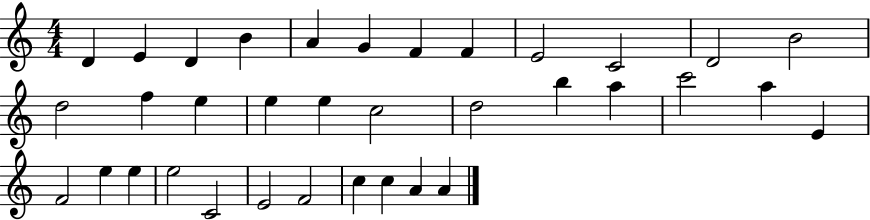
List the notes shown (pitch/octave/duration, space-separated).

D4/q E4/q D4/q B4/q A4/q G4/q F4/q F4/q E4/h C4/h D4/h B4/h D5/h F5/q E5/q E5/q E5/q C5/h D5/h B5/q A5/q C6/h A5/q E4/q F4/h E5/q E5/q E5/h C4/h E4/h F4/h C5/q C5/q A4/q A4/q